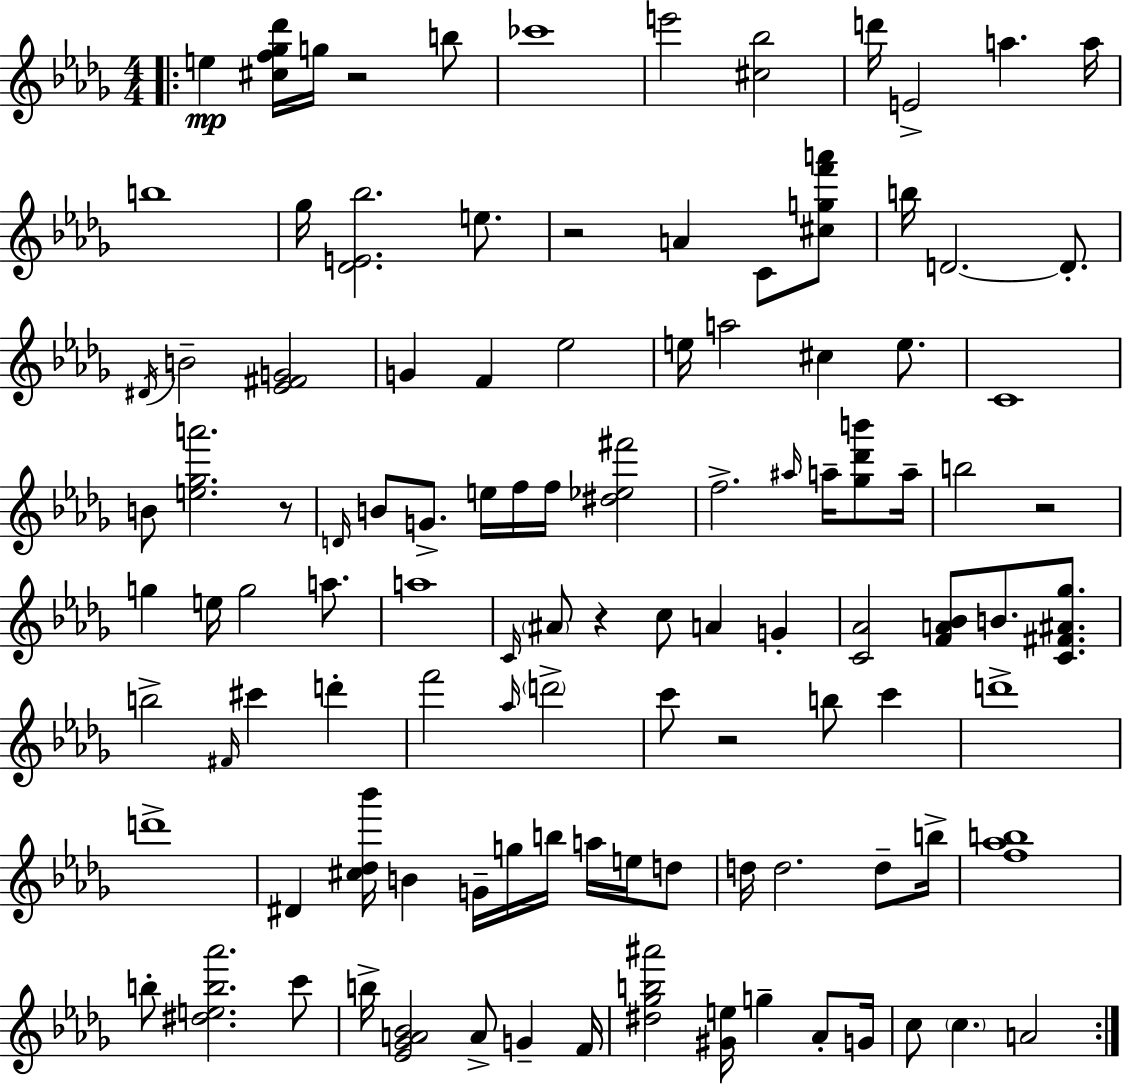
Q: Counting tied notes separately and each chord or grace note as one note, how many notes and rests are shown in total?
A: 109